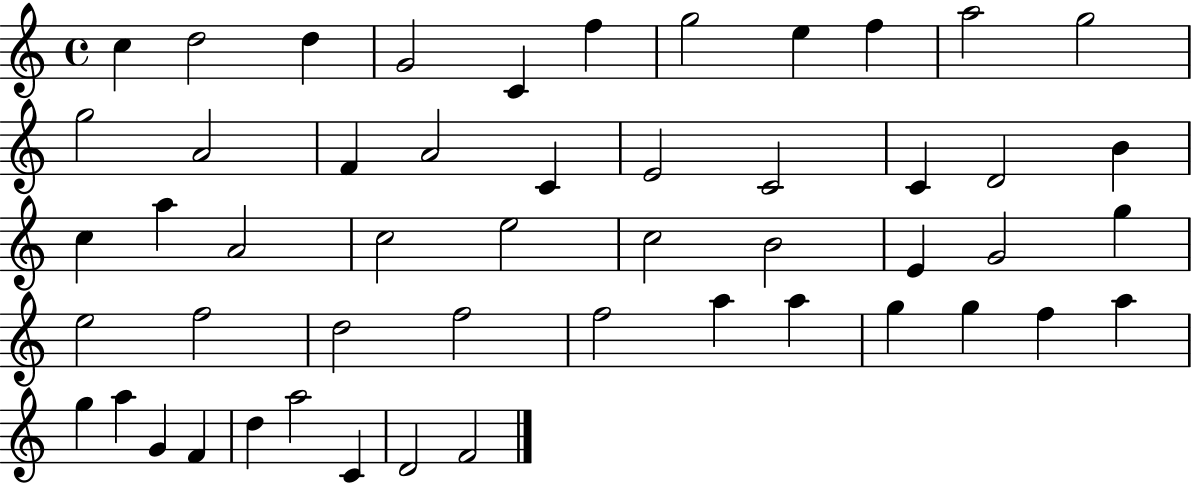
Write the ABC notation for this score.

X:1
T:
M:C
L:1/8
K:C
c2 d4 d2 | G4 C2 f2 | g4 e2 f2 | a4 g4 |
g4 A4 | F2 A4 C2 | E4 C4 | C2 D4 B2 |
c2 a2 A4 | c4 e4 | c4 B4 | E2 G4 g2 |
e4 f4 | d4 f4 | f4 a2 a2 | g2 g2 f2 a2 |
g2 a2 G2 F2 | d2 a4 C2 | D4 F4 |]